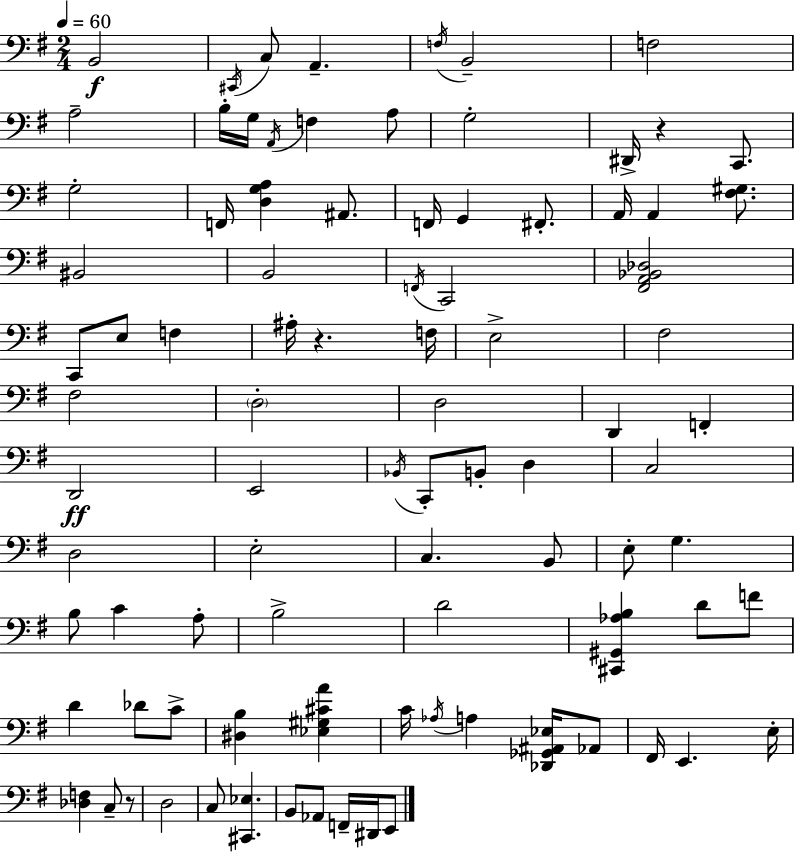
{
  \clef bass
  \numericTimeSignature
  \time 2/4
  \key e \minor
  \tempo 4 = 60
  b,2\f | \acciaccatura { cis,16 } c8 a,4.-- | \acciaccatura { f16 } b,2-- | f2 | \break a2-- | b16-. g16 \acciaccatura { a,16 } f4 a8 | g2-. | dis,16-> r4 c,8. | \break g2-. | f,16 <d g a>4 ais,8. | f,16 g,4 fis,8.-. | a,16 a,4 <fis gis>8. | \break bis,2 | b,2 | \acciaccatura { f,16 } c,2 | <fis, a, bes, des>2 | \break c,8 e8 f4 | ais16-. r4. f16 | e2-> | fis2 | \break fis2 | \parenthesize d2-. | d2 | d,4 f,4-. | \break d,2\ff | e,2 | \acciaccatura { bes,16 } c,8-. b,8-. d4 | c2 | \break d2 | e2-. | c4. b,8 | e8-. g4. | \break b8 c'4 a8-. | b2-> | d'2 | <cis, gis, aes b>4 d'8 f'8 | \break d'4 des'8 c'8-> | <dis b>4 <ees gis cis' a'>4 | c'16 \acciaccatura { aes16 } a4 <des, ges, ais, ees>16 aes,8 | fis,16 e,4. e16-. | \break <des f>4 c8-- r8 | d2 | c8 <cis, ees>4. | b,8 aes,8 f,16-- dis,16 e,8 | \break \bar "|."
}